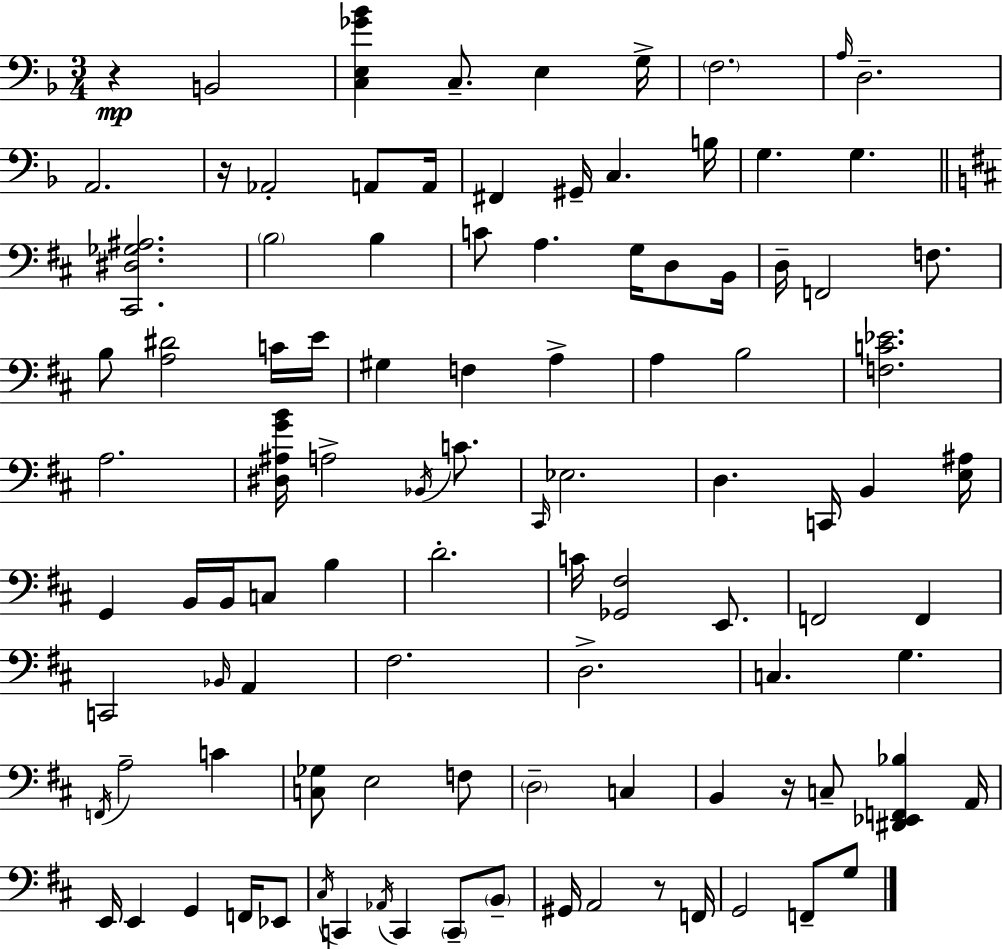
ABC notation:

X:1
T:
M:3/4
L:1/8
K:Dm clef=bass
!mp!z2 =B,,4 | [C,E,_GB]2 !tenuto!C,3/2 E,2 !accent!=G,/2 | F,6 | {A,/2} !tenuto!D,6 |
A,,6 | z/2 ._A,,4 =A,, =A,,/2 | ^F,,2 !tenuto!^G,,/2 C,3 =B,/2 | G,3 G,3 ||
K:D clef=bass
[C,,^D,_G,^A,]6 | B,4 B,2 | =C A,3 G,/2 D, B,,/2 | !tenuto!D,/2 =F,,4 =F,3/2 |
B, [A,^D]4 =C/2 E/2 | ^G,2 =F,2 !accent!A,2 | A,2 B,4 | [=F,=C_E]6 |
A,6 | [^D,^A,GB]/2 !accent!=A,4 {/_B,,/2} =C3/2 | {C,,/2} _E,6 | D,3 =C,,/2 B,,2 [E,^A,]/2 |
G,,2 B,,/2 B,,/2 =C, B,2 | .D6 | =C/2 [_G,,F,]4 E,,3/2 | =F,,4 =F,,2 |
=C,,4 {_B,,/2} A,,2 | F,6 | !accent!D,6 | =C,3 G,3 |
{/=F,,/2} !tenuto!A,4 =C2 | [=C,_G,] E,4 =F, | !tenuto!D,4 =C,2 | B,,2 z/2 !tenuto!=C, [^D,,_E,,=F,,_B,]2 A,,/2 |
E,,/2 E,,2 G,,2 =F,,/2 _E,, | {/C,/2} =C,,2 {/_A,,/2} =C,,2 !tenuto!=C,, !tenuto!B,, | ^G,,/2 A,,4 z =F,,/2 | G,,4 !tenuto!=F,, G, |]